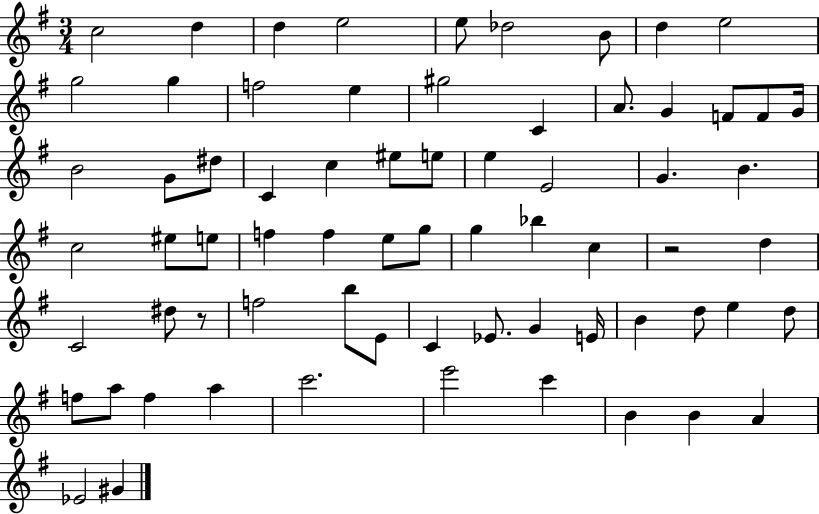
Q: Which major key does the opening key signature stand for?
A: G major